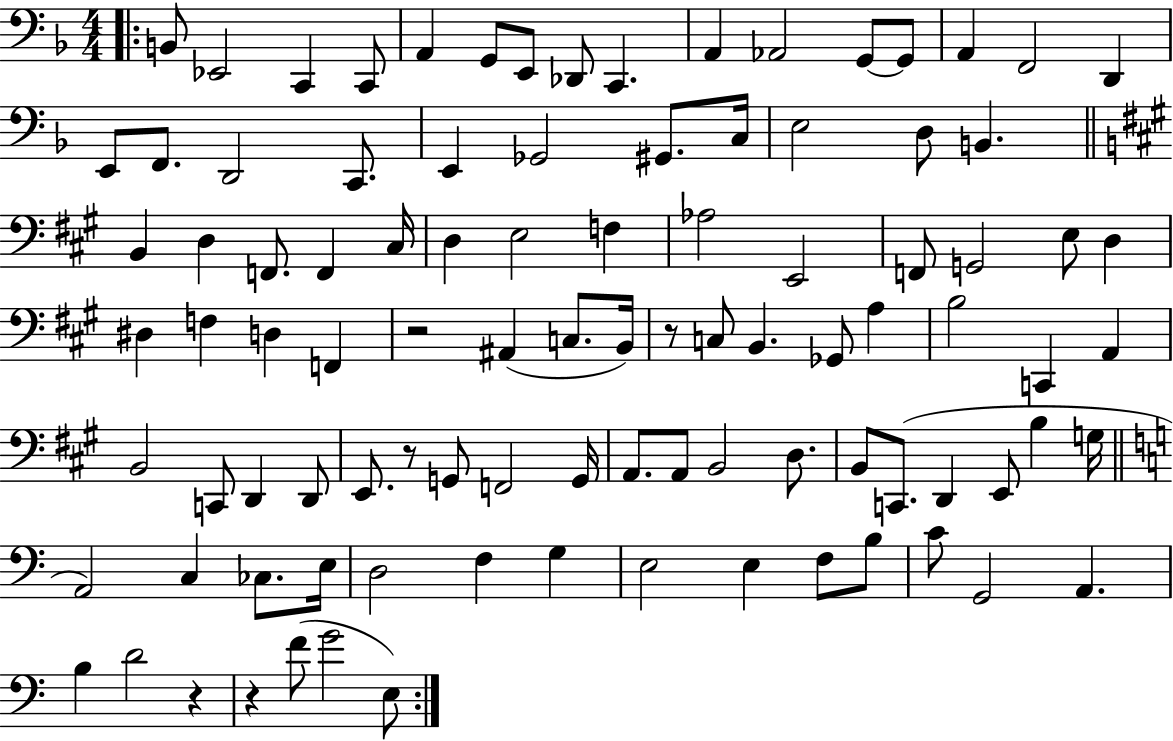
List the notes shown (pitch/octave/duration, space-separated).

B2/e Eb2/h C2/q C2/e A2/q G2/e E2/e Db2/e C2/q. A2/q Ab2/h G2/e G2/e A2/q F2/h D2/q E2/e F2/e. D2/h C2/e. E2/q Gb2/h G#2/e. C3/s E3/h D3/e B2/q. B2/q D3/q F2/e. F2/q C#3/s D3/q E3/h F3/q Ab3/h E2/h F2/e G2/h E3/e D3/q D#3/q F3/q D3/q F2/q R/h A#2/q C3/e. B2/s R/e C3/e B2/q. Gb2/e A3/q B3/h C2/q A2/q B2/h C2/e D2/q D2/e E2/e. R/e G2/e F2/h G2/s A2/e. A2/e B2/h D3/e. B2/e C2/e. D2/q E2/e B3/q G3/s A2/h C3/q Cb3/e. E3/s D3/h F3/q G3/q E3/h E3/q F3/e B3/e C4/e G2/h A2/q. B3/q D4/h R/q R/q F4/e G4/h E3/e